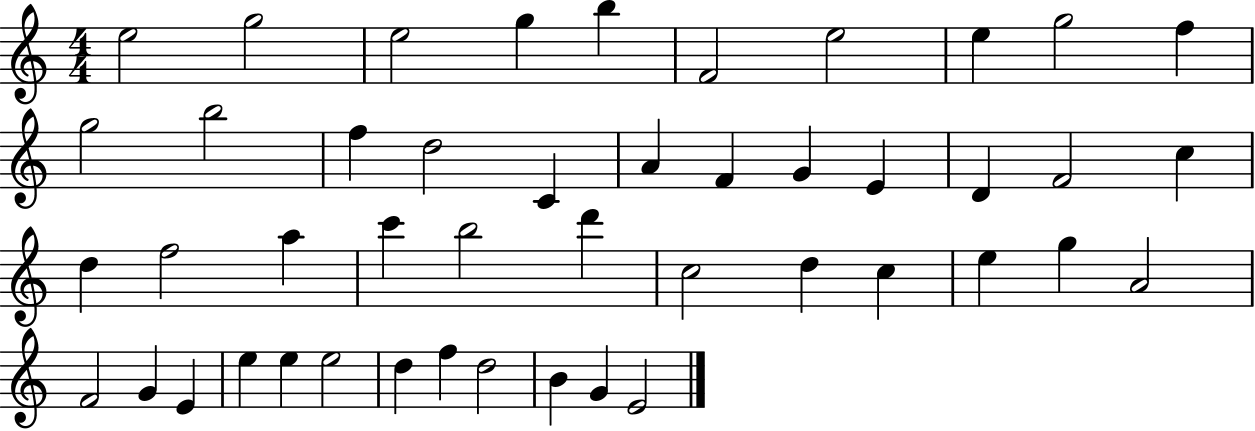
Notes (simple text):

E5/h G5/h E5/h G5/q B5/q F4/h E5/h E5/q G5/h F5/q G5/h B5/h F5/q D5/h C4/q A4/q F4/q G4/q E4/q D4/q F4/h C5/q D5/q F5/h A5/q C6/q B5/h D6/q C5/h D5/q C5/q E5/q G5/q A4/h F4/h G4/q E4/q E5/q E5/q E5/h D5/q F5/q D5/h B4/q G4/q E4/h